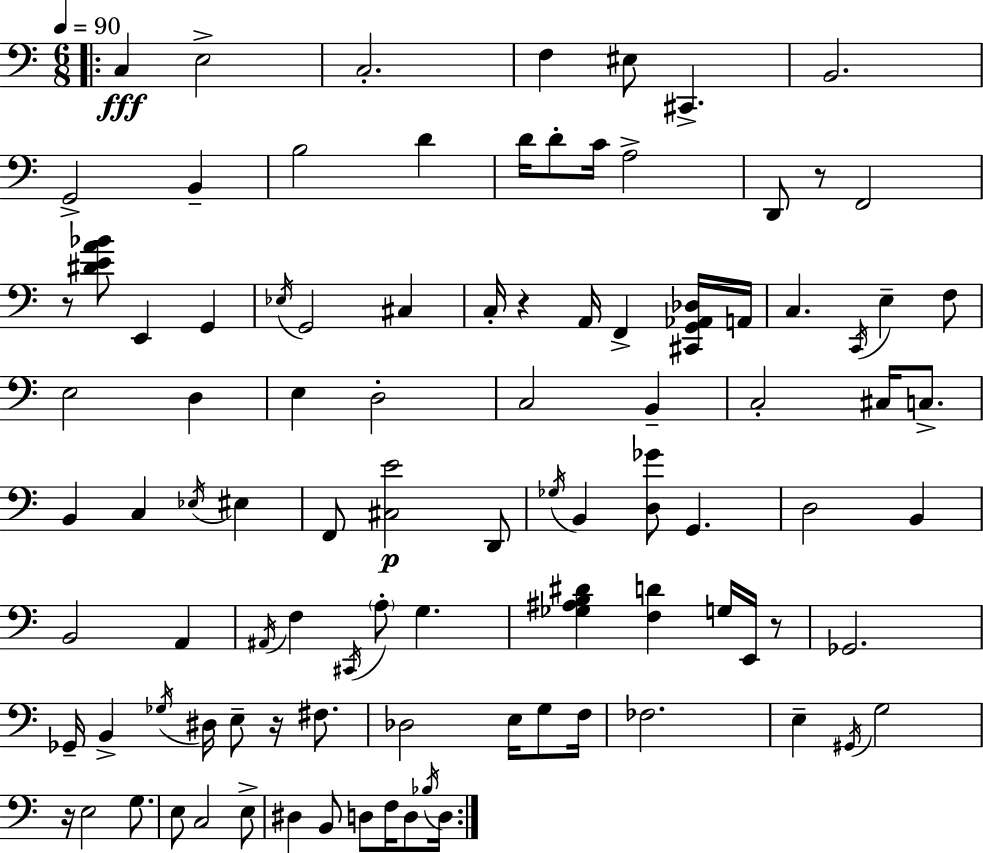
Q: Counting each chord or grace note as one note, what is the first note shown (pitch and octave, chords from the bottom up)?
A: C3